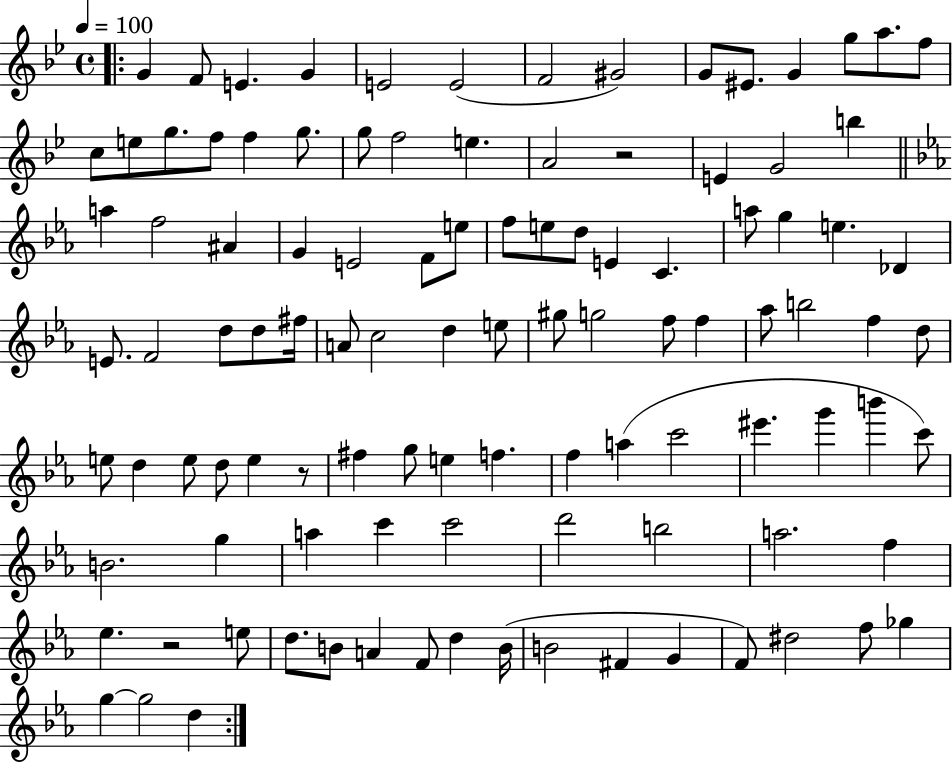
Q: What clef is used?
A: treble